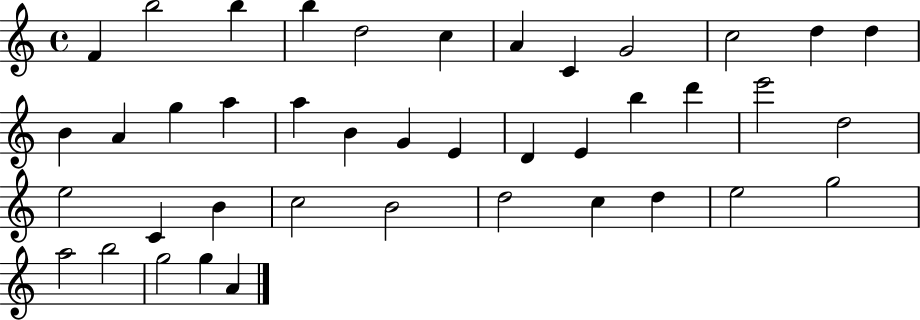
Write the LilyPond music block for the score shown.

{
  \clef treble
  \time 4/4
  \defaultTimeSignature
  \key c \major
  f'4 b''2 b''4 | b''4 d''2 c''4 | a'4 c'4 g'2 | c''2 d''4 d''4 | \break b'4 a'4 g''4 a''4 | a''4 b'4 g'4 e'4 | d'4 e'4 b''4 d'''4 | e'''2 d''2 | \break e''2 c'4 b'4 | c''2 b'2 | d''2 c''4 d''4 | e''2 g''2 | \break a''2 b''2 | g''2 g''4 a'4 | \bar "|."
}